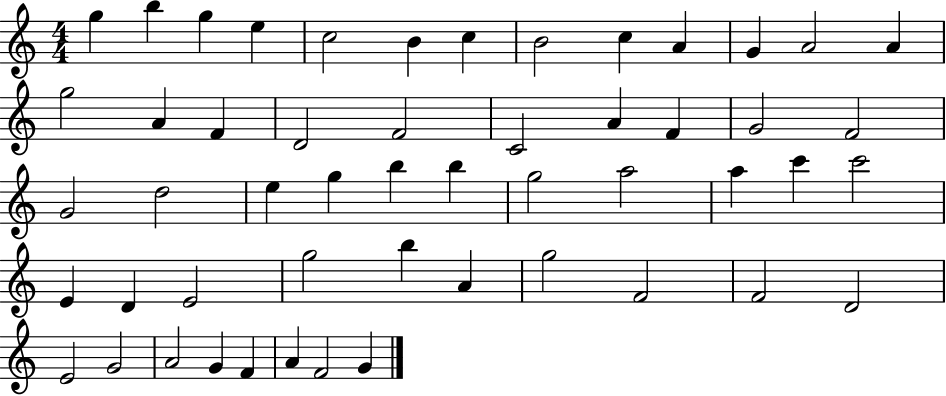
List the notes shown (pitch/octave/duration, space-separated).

G5/q B5/q G5/q E5/q C5/h B4/q C5/q B4/h C5/q A4/q G4/q A4/h A4/q G5/h A4/q F4/q D4/h F4/h C4/h A4/q F4/q G4/h F4/h G4/h D5/h E5/q G5/q B5/q B5/q G5/h A5/h A5/q C6/q C6/h E4/q D4/q E4/h G5/h B5/q A4/q G5/h F4/h F4/h D4/h E4/h G4/h A4/h G4/q F4/q A4/q F4/h G4/q